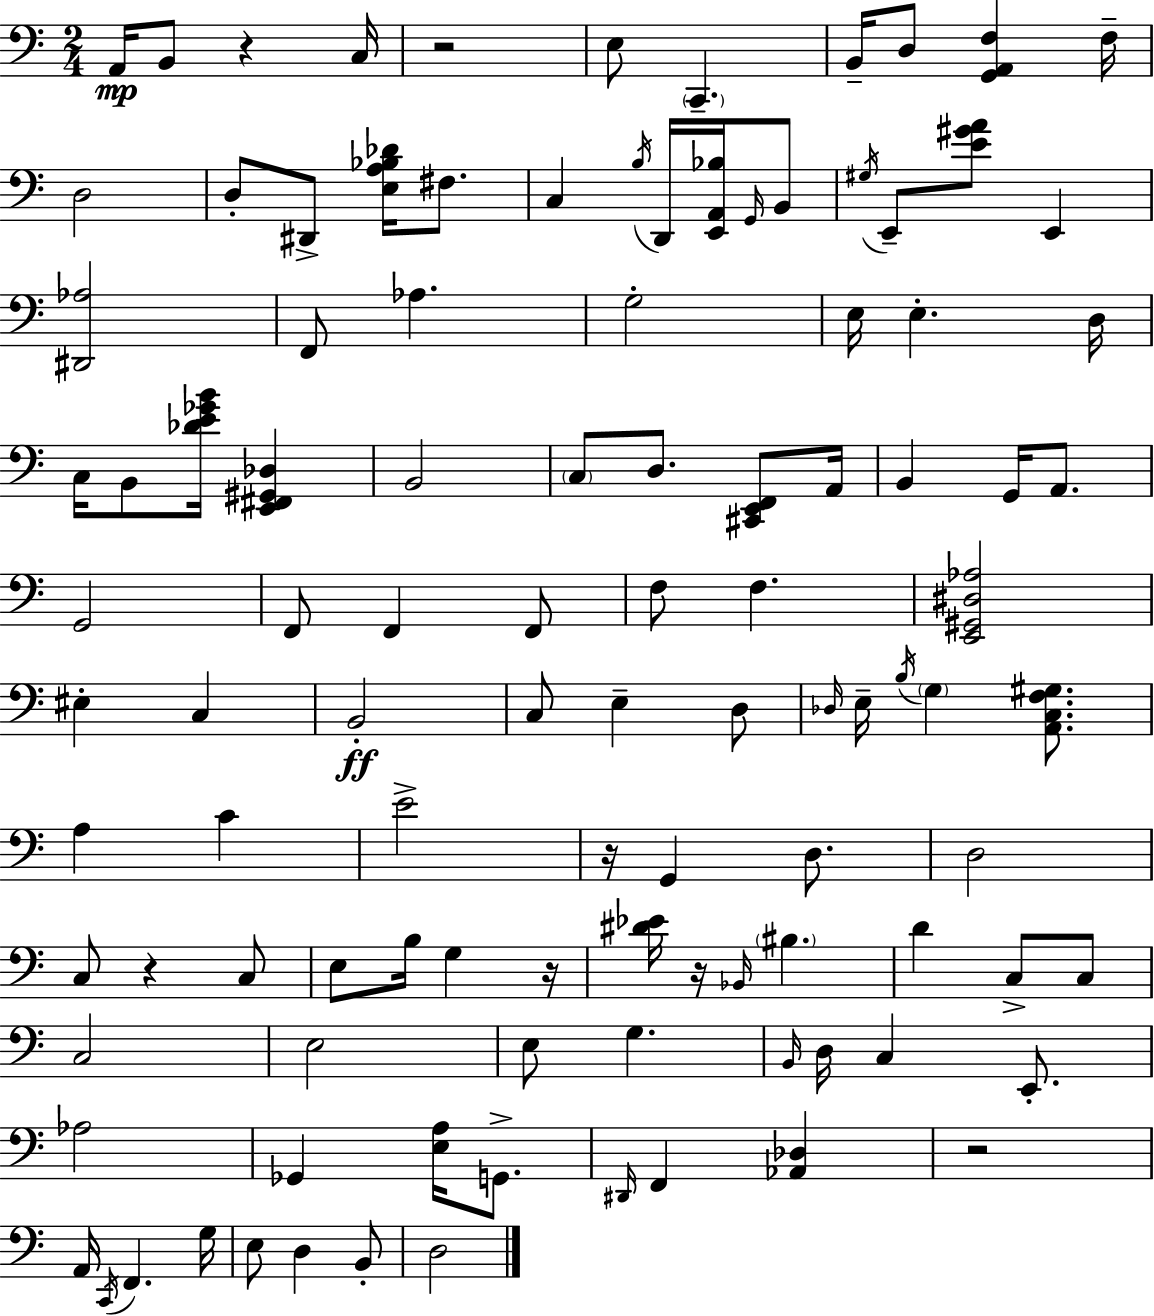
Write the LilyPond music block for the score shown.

{
  \clef bass
  \numericTimeSignature
  \time 2/4
  \key c \major
  a,16\mp b,8 r4 c16 | r2 | e8 \parenthesize c,4.-- | b,16-- d8 <g, a, f>4 f16-- | \break d2 | d8-. dis,8-> <e a bes des'>16 fis8. | c4 \acciaccatura { b16 } d,16 <e, a, bes>16 \grace { g,16 } b,8 | \acciaccatura { gis16 } e,8-- <e' gis' a'>8 e,4 | \break <dis, aes>2 | f,8 aes4. | g2-. | e16 e4.-. d16 | \break c16 b,8 <des' e' ges' b'>16 <e, fis, gis, des>4 | b,2 | \parenthesize c8 d8. <cis, e, f,>8 a,16 | b,4 g,16 a,8. | \break g,2 | f,8 f,4 f,8 | f8 f4. | <e, gis, dis aes>2 | \break eis4-. c4 | b,2-.\ff | c8 e4-- d8 | \grace { des16 } e16-- \acciaccatura { b16 } \parenthesize g4 <a, c f gis>8. | \break a4 c'4 | e'2-> | r16 g,4 d8. | d2 | \break c8 r4 c8 | e8 b16 g4 r16 | <dis' ees'>16 r16 \grace { bes,16 } \parenthesize bis4. | d'4 c8-> c8 | \break c2 | e2 | e8 g4. | \grace { b,16 } d16 c4 e,8.-. | \break aes2 | ges,4 <e a>16 g,8.-> | \grace { dis,16 } f,4 <aes, des>4 | r2 | \break a,16 \acciaccatura { c,16 } f,4. g16 | e8 d4 b,8-. | d2 | \bar "|."
}